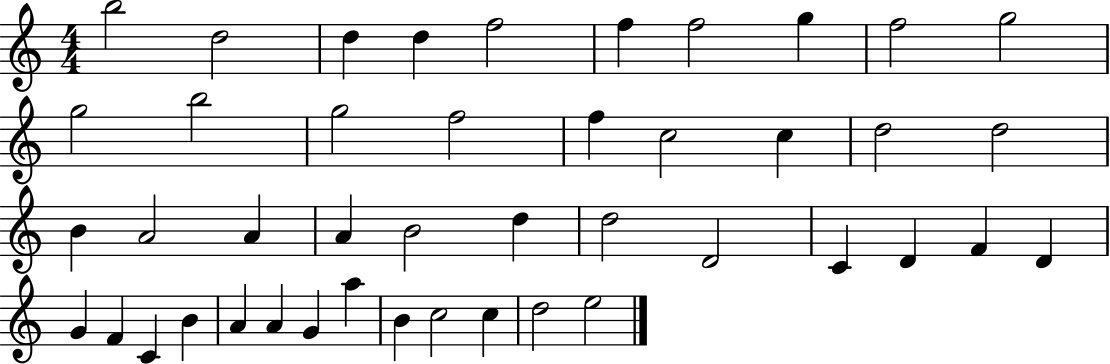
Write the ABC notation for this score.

X:1
T:
M:4/4
L:1/8
K:C
b4 d4 | d2 d2 f4 | f2 f4 g2 | f4 g4 |
g4 b4 | g4 f4 | f2 c4 c2 | d4 d4 |
B2 A4 A2 | A2 B4 d2 | d4 D4 | C2 D2 F2 D2 |
G2 F2 C2 B2 | A2 A2 G2 a2 | B2 c4 c2 | d4 e4 |]